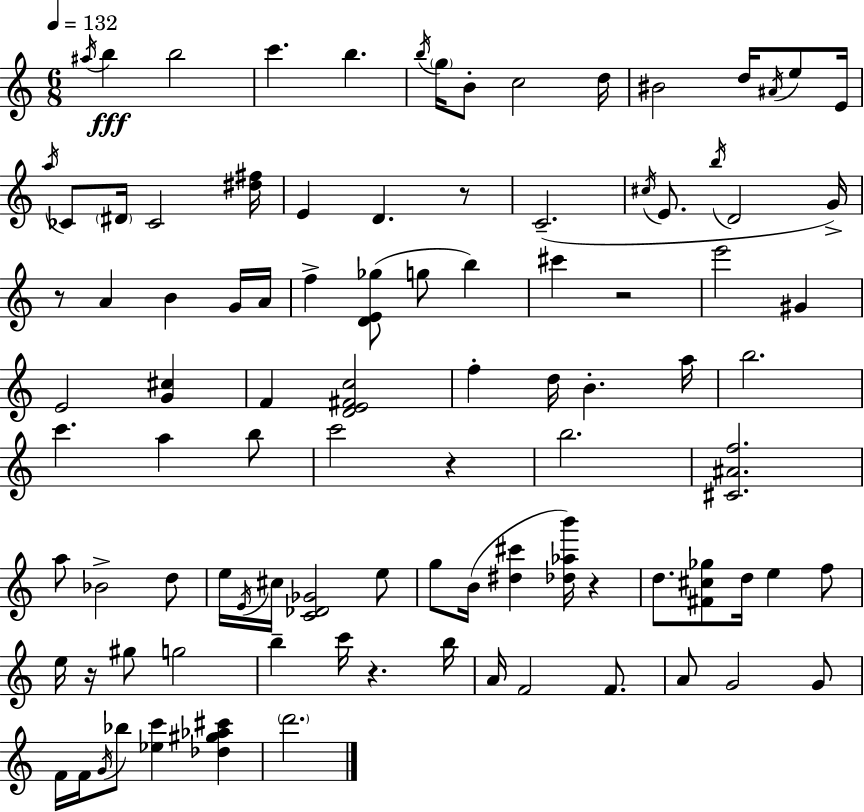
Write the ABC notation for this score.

X:1
T:
M:6/8
L:1/8
Q:1/4=132
K:C
{/^a/2} !fff!b2 b4 | c'3 b3 | {/b/2} g/2 .B c4 d/2 | ^B4 d/2 {/^A/2} e E/2 |
{/a/2} _C ^D/2 _C4 [^d^f]/2 | E2 D3 z | (!tenuto!C6 | {/^c/2} E3/2 {/b/2} D4 !accent!G/2) |
z A2 B2 G/2 A/2 | !accent!f2 ([DE_g] =g b2) | ^c'2 z4 | e'4 ^G2 |
E4 [G^c]2 | F2 [DE^Fc]4 | .f2 d/2 .B3 a/2 | b6 |
c'3 a2 b | c'4 z2 | b6 | [^C^Af]6 |
a !accent!_B4 d | e/2 {/E/2} ^c/2 [=C_D_G]4 e | g (B/2 [^d^c']2 [_d_ab']/2) z2 | d3/2 [^F^c_g] d/2 e2 =f |
e/2 z/2 ^g =g4 | !tenuto!b2 c'/2 z3 b/2 | A/2 F4 F3/2 | A G4 G |
F/2 F/2 {/G/2} _b [_ec']2 [_d^g_a^c']2 | d'6 |]